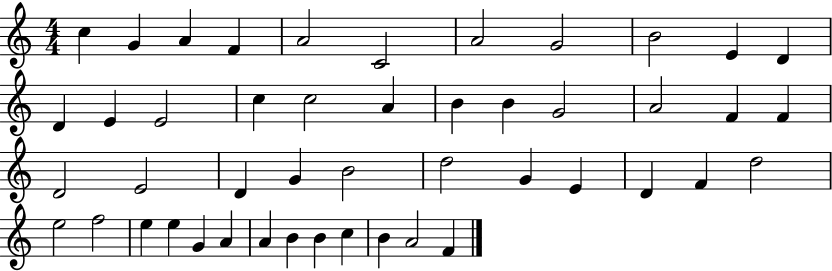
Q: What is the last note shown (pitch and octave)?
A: F4